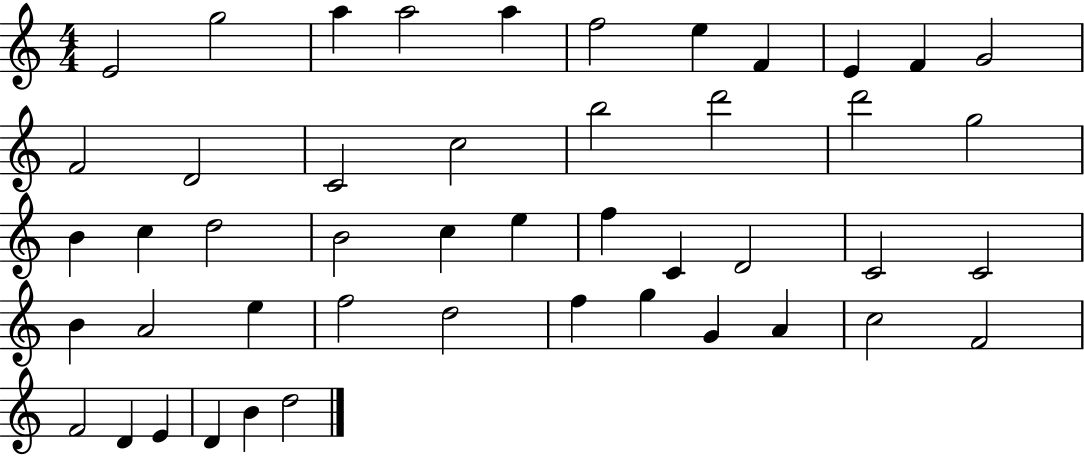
E4/h G5/h A5/q A5/h A5/q F5/h E5/q F4/q E4/q F4/q G4/h F4/h D4/h C4/h C5/h B5/h D6/h D6/h G5/h B4/q C5/q D5/h B4/h C5/q E5/q F5/q C4/q D4/h C4/h C4/h B4/q A4/h E5/q F5/h D5/h F5/q G5/q G4/q A4/q C5/h F4/h F4/h D4/q E4/q D4/q B4/q D5/h